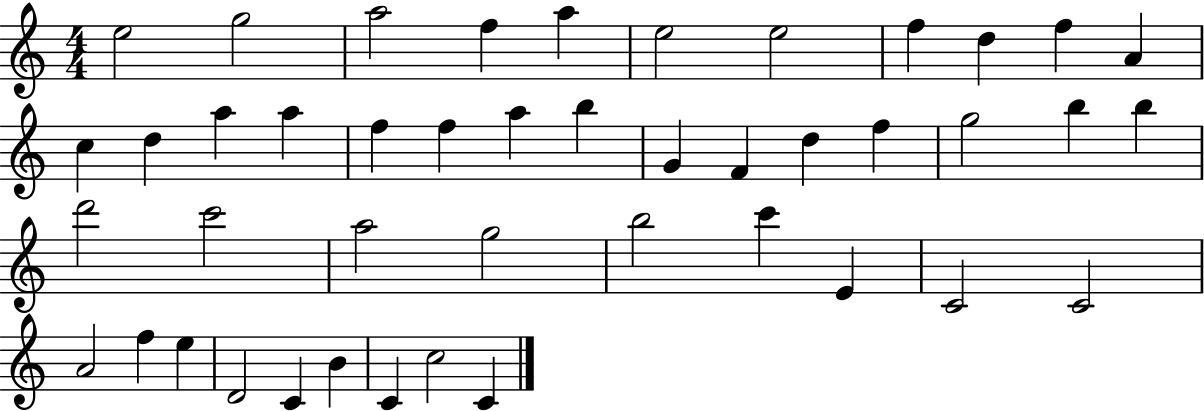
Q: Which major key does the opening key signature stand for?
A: C major